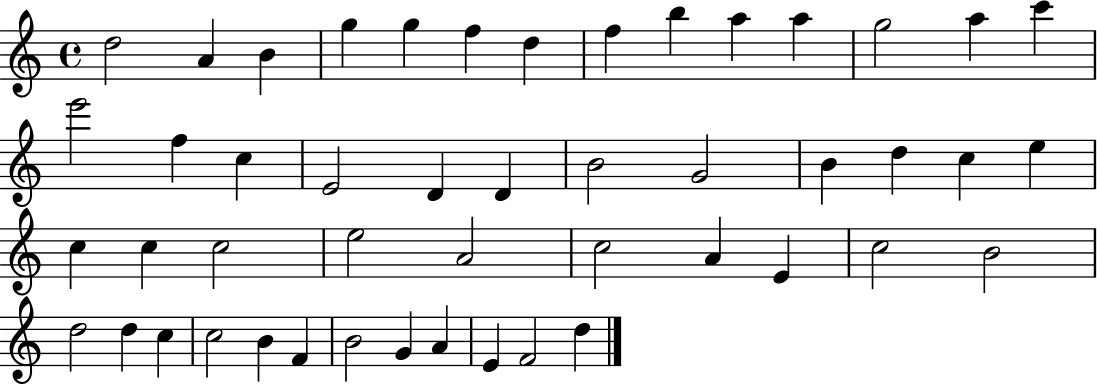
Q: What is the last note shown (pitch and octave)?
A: D5